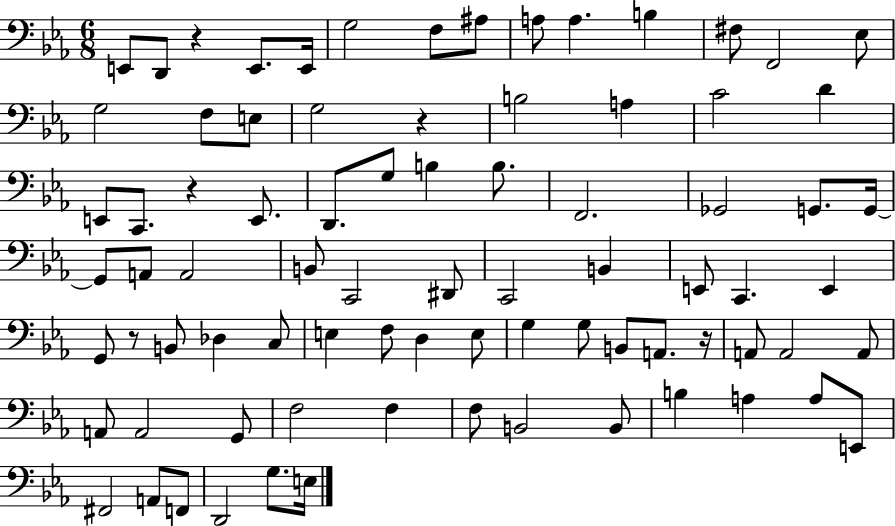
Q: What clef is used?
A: bass